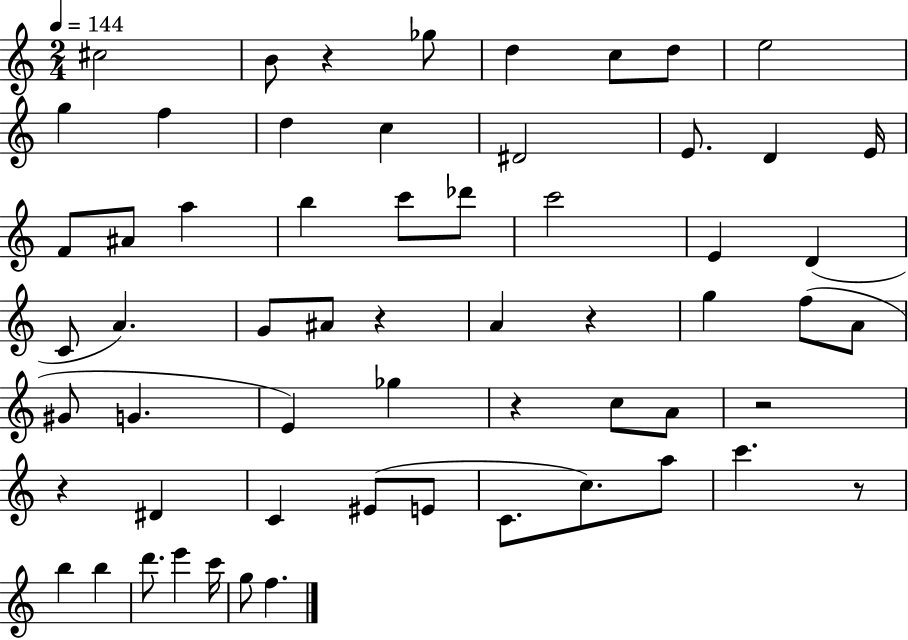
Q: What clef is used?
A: treble